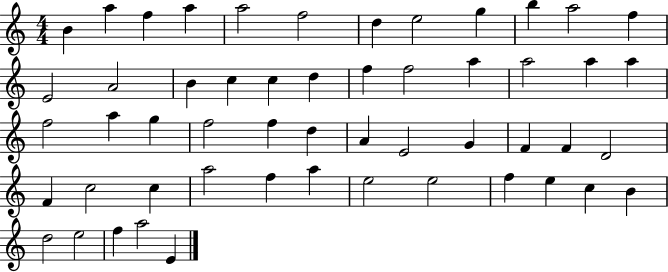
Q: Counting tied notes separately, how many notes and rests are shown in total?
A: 53